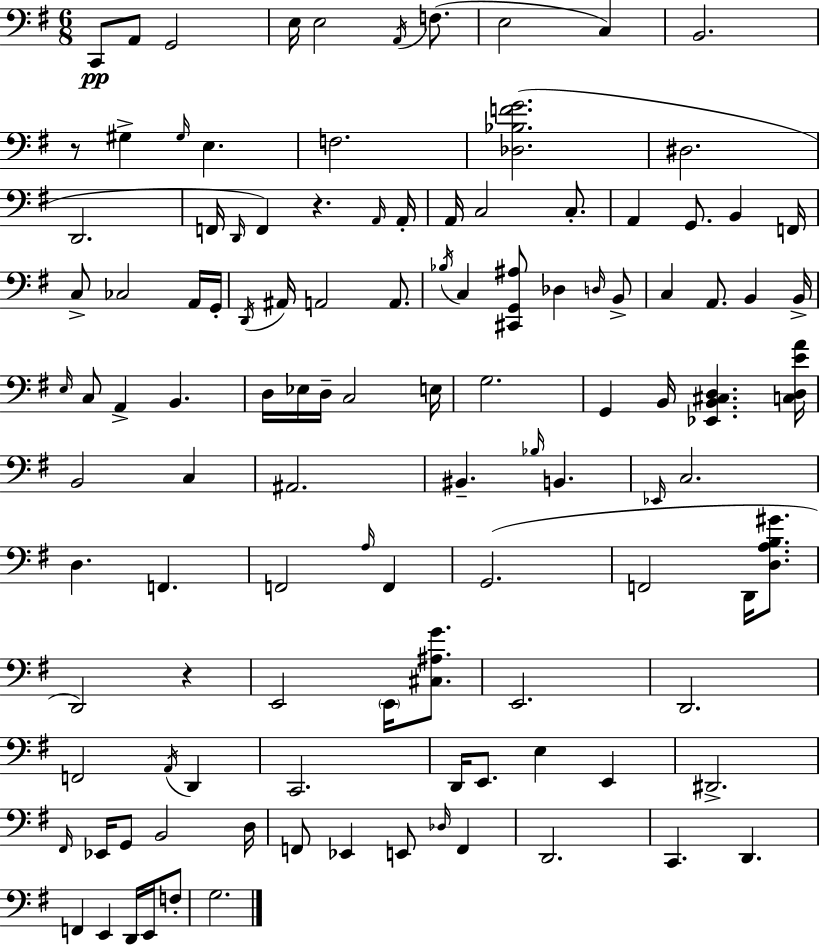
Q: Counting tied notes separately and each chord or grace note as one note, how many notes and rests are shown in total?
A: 115